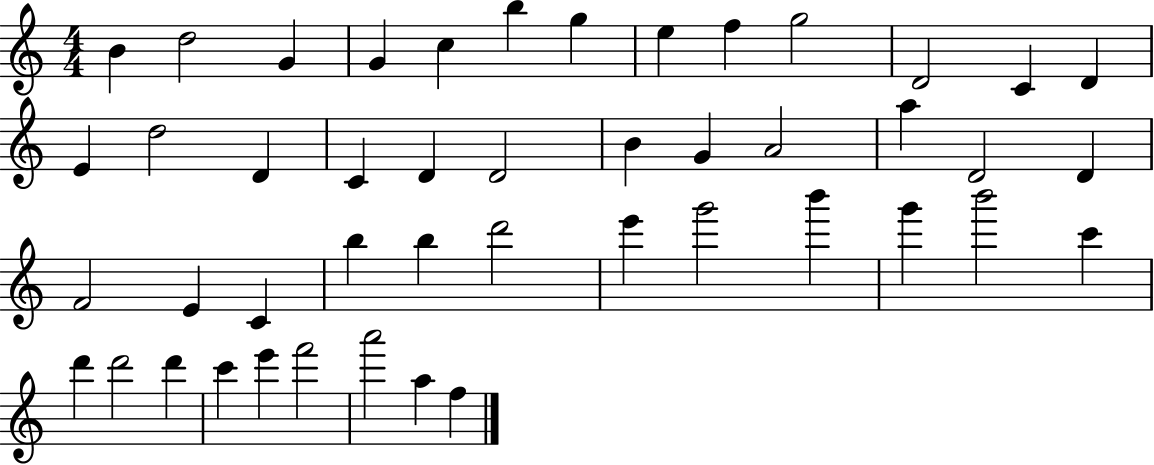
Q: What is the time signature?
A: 4/4